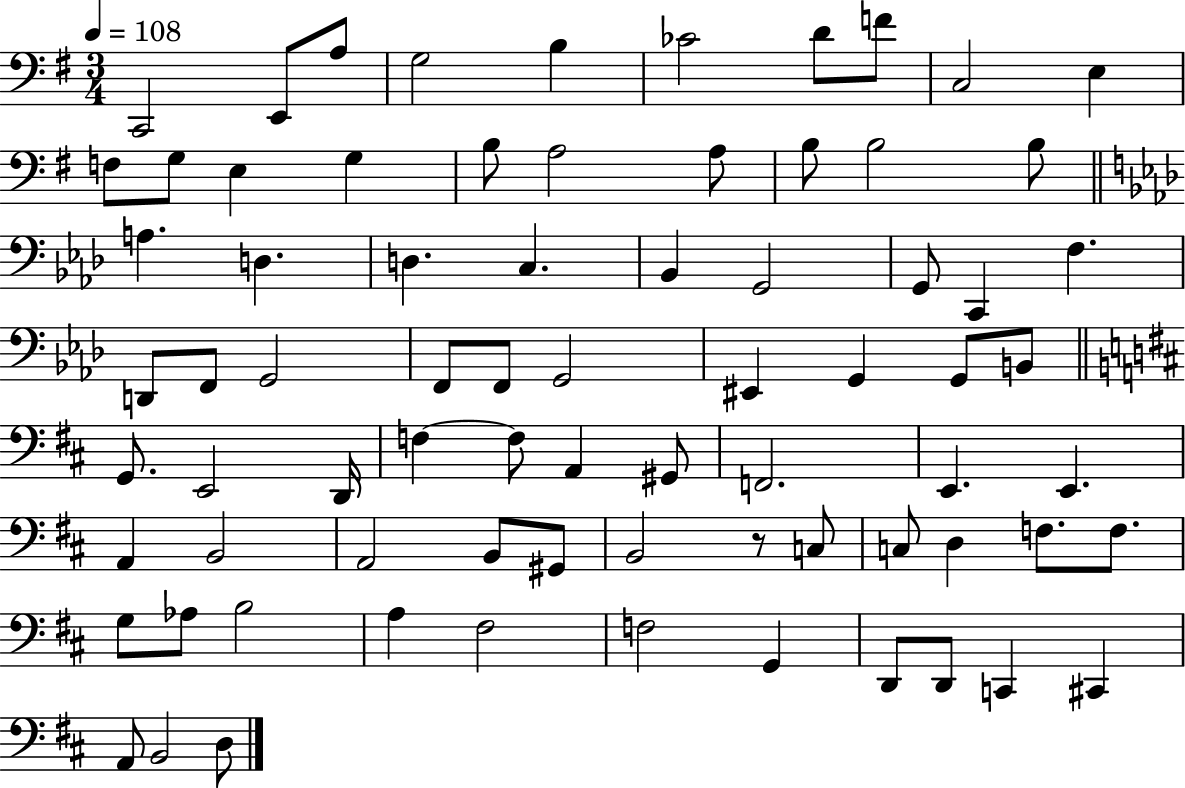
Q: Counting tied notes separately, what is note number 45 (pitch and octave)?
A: A2